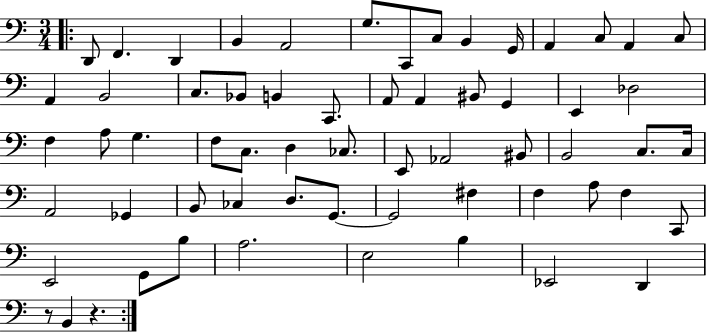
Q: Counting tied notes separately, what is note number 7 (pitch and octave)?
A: C2